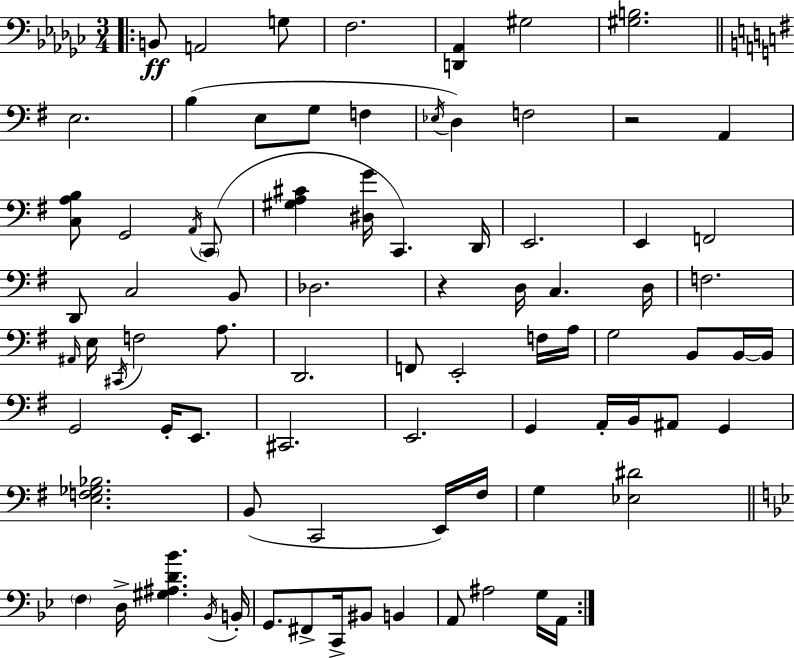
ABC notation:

X:1
T:
M:3/4
L:1/8
K:Ebm clef=bass
|: !ff!=B,, =A,,4 =G, | F,6 | [=D,,A,,]2 ^G,4 | [^G,=B,]6 ||
K:Em clef=bass
E,6 | (B,2 E, G, =F,2 | {/_E,/2} D,2) =F,4 | z4 A,,2 |
[C,A,B,] G,,4 {/A,,/2} (C,, | [^G,A,^C]2 [^D,=G]/2 =C,,3) =D,,/2 | E,,6 | E,,2 =F,,4 |
D,, C,4 B,, | _D,6 | z2 D,/2 C,3 D,/2 | =F,6 |
{^A,,/2} E,/2 {/^C,,/2} =F,4 =A,3/2 | D,,6 | =F,, .E,,4 =F,/2 A,/2 | G,4 B,, B,,/2- B,,/2 |
G,,4 .G,,/2 E,,3/2 | ^C,,6 | E,,6 | G,,2 .A,,/2 B,,/2 ^A,, G,,2 |
[E,=F,_G,_B,]6 | (B,, C,,4 E,,/2) F,/2 | G,2 [_E,^D]4 ||
K:Bb clef=bass
F,2 !accent!D,/2 [^G,^A,DB]3 {/B,,/2} .=B,,/2 | G,,3/2 !accent!^F,, !accent!C,,/2 ^B,, =B,,2 | A,, ^A,4 G,/2 =A,,/2 :|